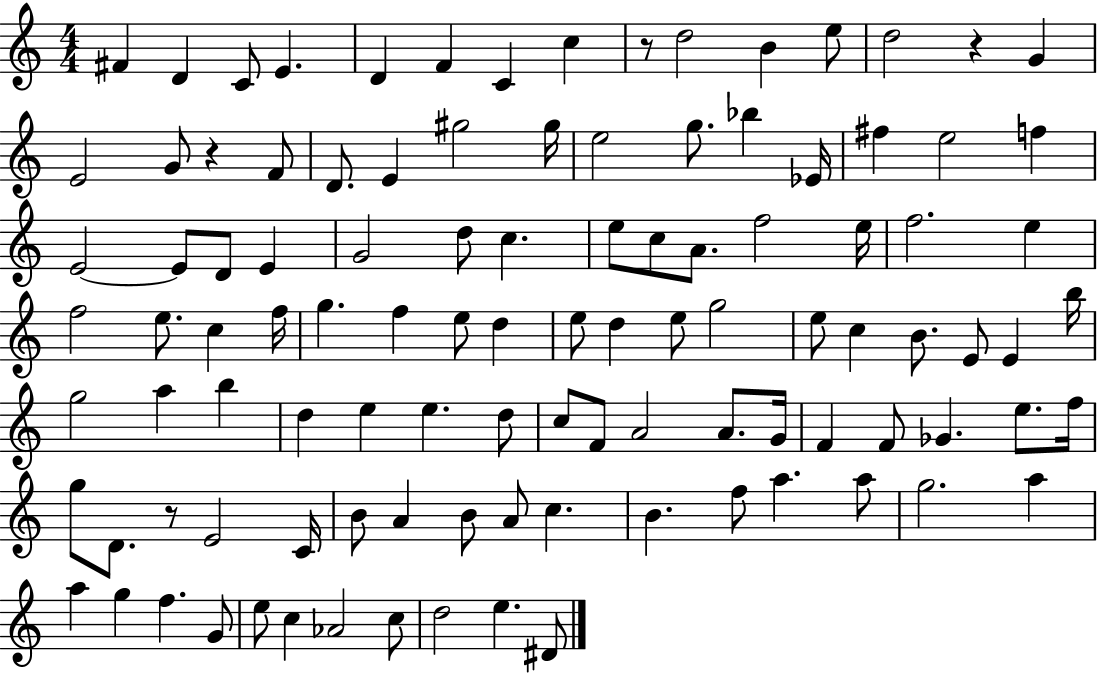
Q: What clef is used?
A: treble